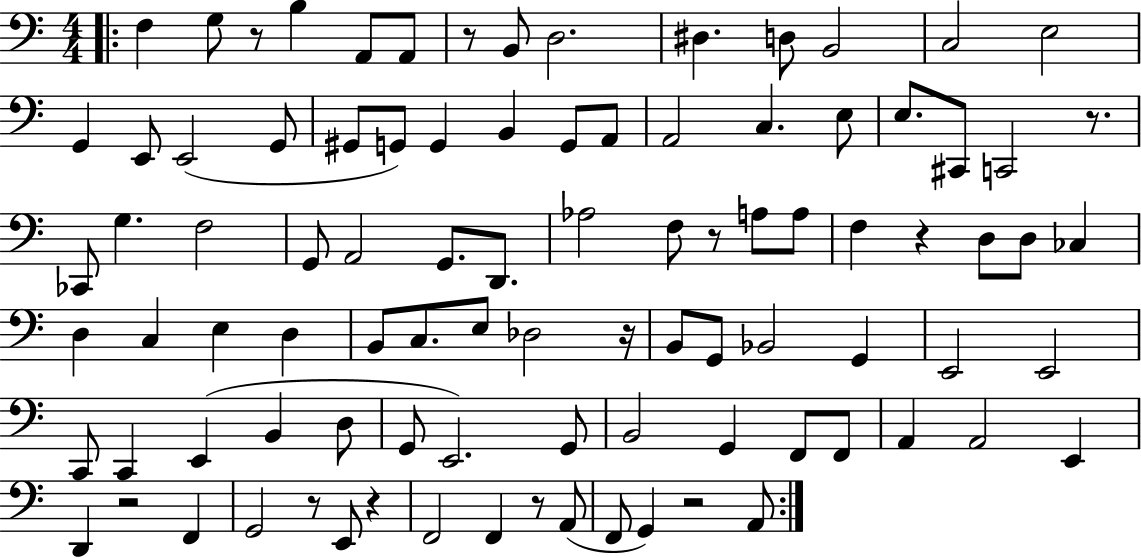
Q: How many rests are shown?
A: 11